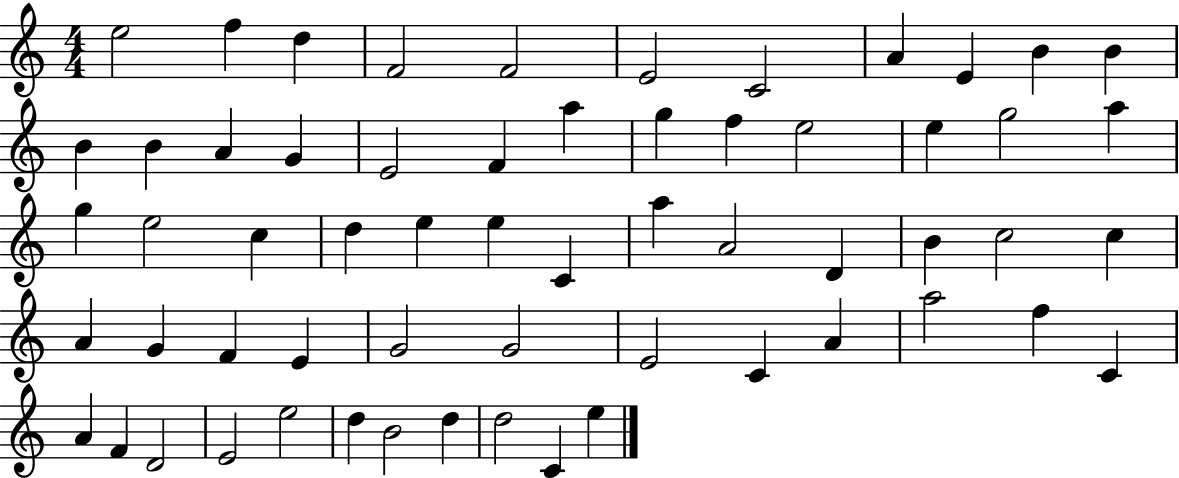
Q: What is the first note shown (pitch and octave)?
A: E5